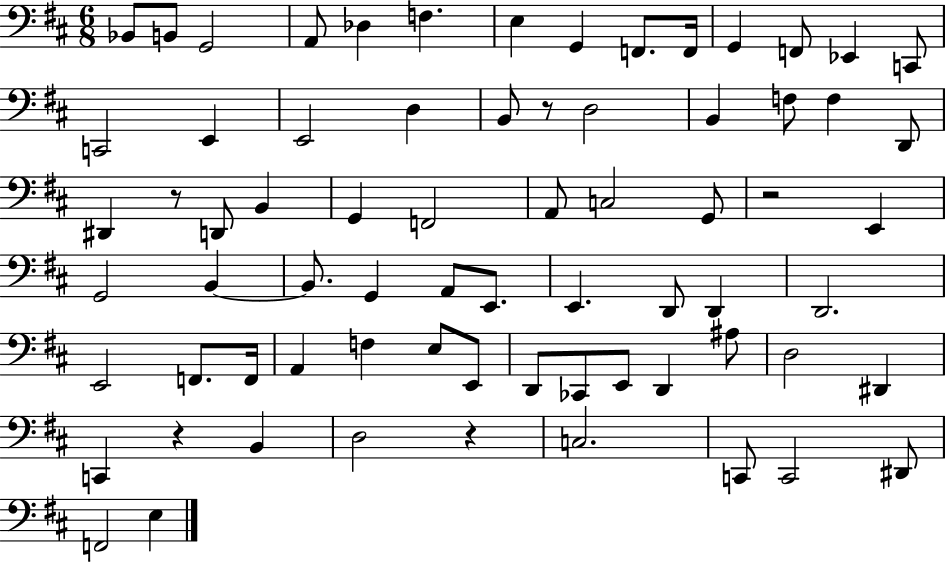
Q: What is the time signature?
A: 6/8